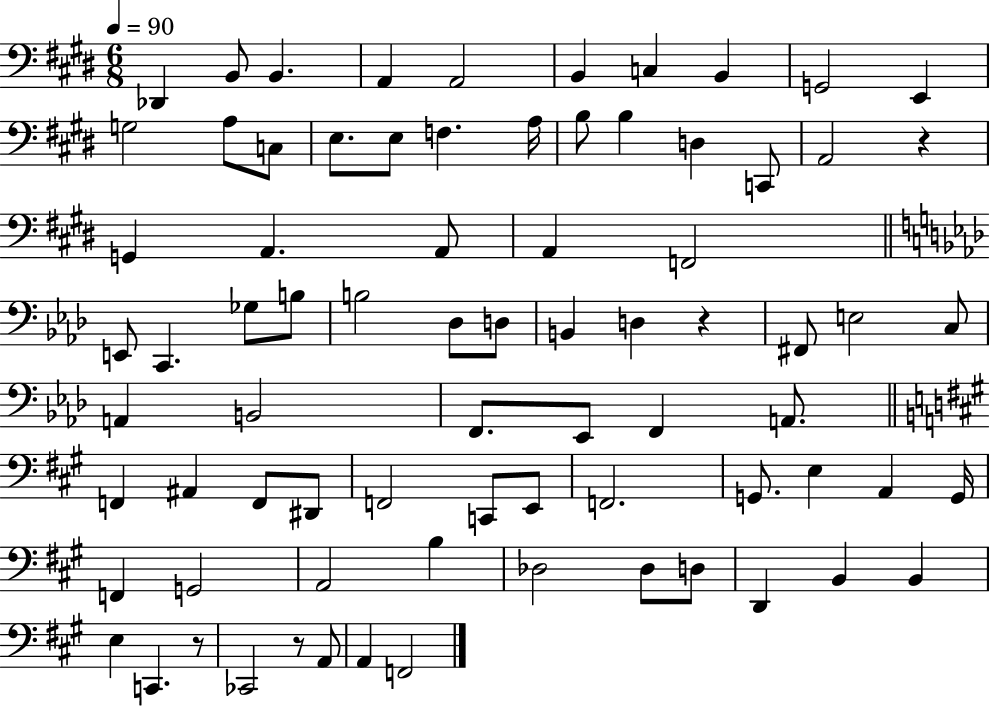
{
  \clef bass
  \numericTimeSignature
  \time 6/8
  \key e \major
  \tempo 4 = 90
  des,4 b,8 b,4. | a,4 a,2 | b,4 c4 b,4 | g,2 e,4 | \break g2 a8 c8 | e8. e8 f4. a16 | b8 b4 d4 c,8 | a,2 r4 | \break g,4 a,4. a,8 | a,4 f,2 | \bar "||" \break \key f \minor e,8 c,4. ges8 b8 | b2 des8 d8 | b,4 d4 r4 | fis,8 e2 c8 | \break a,4 b,2 | f,8. ees,8 f,4 a,8. | \bar "||" \break \key a \major f,4 ais,4 f,8 dis,8 | f,2 c,8 e,8 | f,2. | g,8. e4 a,4 g,16 | \break f,4 g,2 | a,2 b4 | des2 des8 d8 | d,4 b,4 b,4 | \break e4 c,4. r8 | ces,2 r8 a,8 | a,4 f,2 | \bar "|."
}